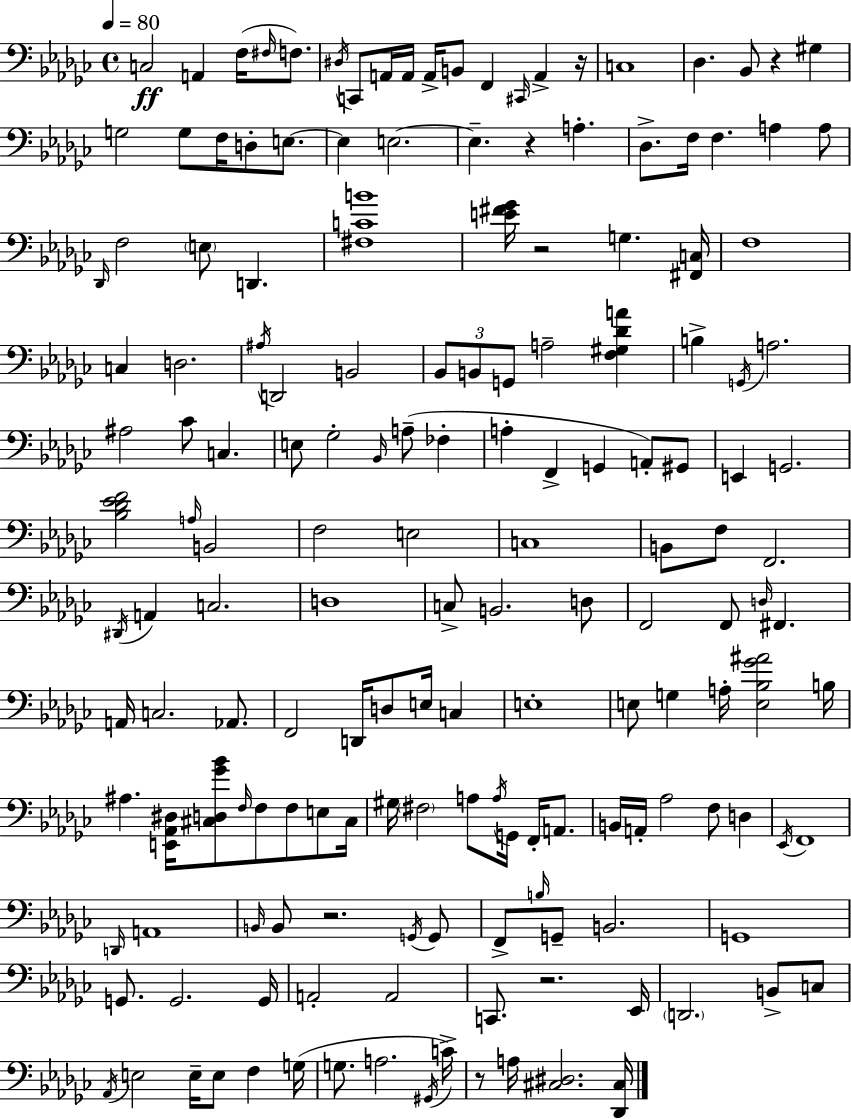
C3/h A2/q F3/s {F#3/s} F3/e. {D#3/s} C2/e A2/s A2/s A2/s B2/e F2/q {C#2/s} A2/q R/s C3/w Db3/q. Bb2/e R/q G#3/q G3/h G3/e F3/s D3/e E3/e. E3/q E3/h. E3/q. R/q A3/q. Db3/e. F3/s F3/q. A3/q A3/e {Db2/s} F3/h E3/e D2/q. [F#3,C4,B4]/w [E4,F#4,Gb4]/s R/h G3/q. [F#2,C3]/s F3/w C3/q D3/h. {A#3/s} D2/h B2/h 3(Bb2/e B2/e G2/e) A3/h [F3,G#3,Db4,A4]/q B3/q {G2/s} A3/h. A#3/h Cb4/e C3/q. E3/e Gb3/h {Bb2/s} A3/e Fb3/q A3/q F2/q G2/q A2/e G#2/e E2/q G2/h. [Bb3,Db4,Eb4,F4]/h {A3/s} B2/h F3/h E3/h C3/w B2/e F3/e F2/h. {D#2/s} A2/q C3/h. D3/w C3/e B2/h. D3/e F2/h F2/e {D3/s} F#2/q. A2/s C3/h. Ab2/e. F2/h D2/s D3/e E3/s C3/q E3/w E3/e G3/q A3/s [E3,Bb3,Gb4,A#4]/h B3/s A#3/q. [E2,Ab2,D#3]/s [C#3,D3,Gb4,Bb4]/e {F3/s} F3/e F3/e E3/e C#3/s G#3/s F#3/h A3/e {A3/s} G2/s F2/s A2/e. B2/s A2/s Ab3/h F3/e D3/q {Eb2/s} F2/w {D2/s} A2/w {B2/s} B2/e R/h. {G2/s} G2/e F2/e {B3/s} G2/e B2/h. G2/w G2/e. G2/h. G2/s A2/h A2/h C2/e. R/h. Eb2/s D2/h. B2/e C3/e {Ab2/s} E3/h E3/s E3/e F3/q G3/s G3/e. A3/h. {G#2/s} C4/s R/e A3/s [C#3,D#3]/h. [Db2,C#3]/s